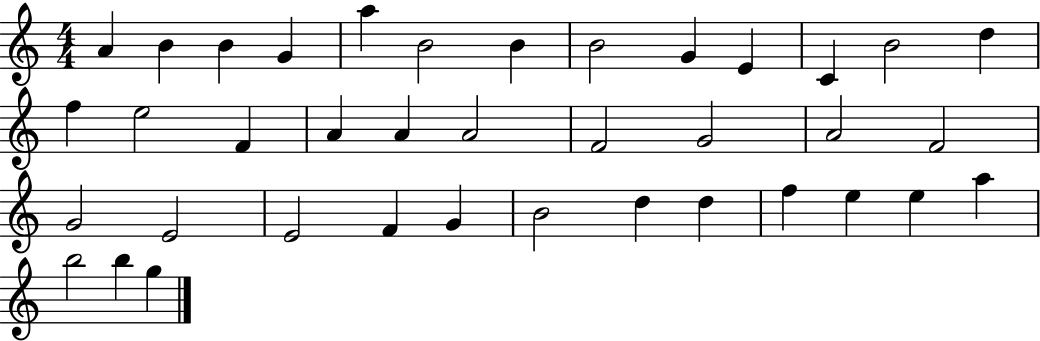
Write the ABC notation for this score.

X:1
T:
M:4/4
L:1/8
K:C
A2 B2 B2 G2 | a2 B4 B2 | B4 G2 E2 | C2 B4 d2 |
f2 e4 F2 | A2 A2 A4 | F4 G4 | A4 F4 |
G4 E4 | E4 F2 G2 | B4 d2 d2 | f2 e2 e2 a2 |
b4 b2 g2 |]